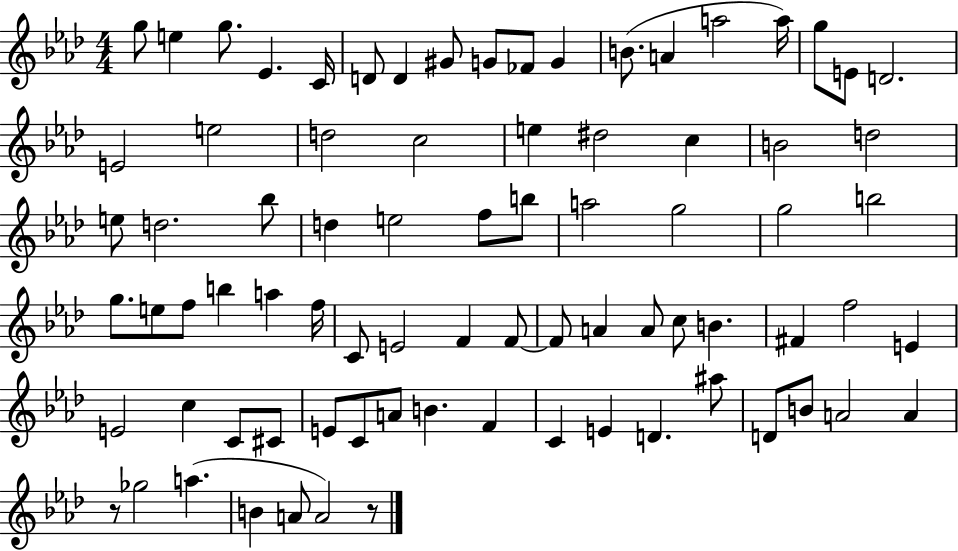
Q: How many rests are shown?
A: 2